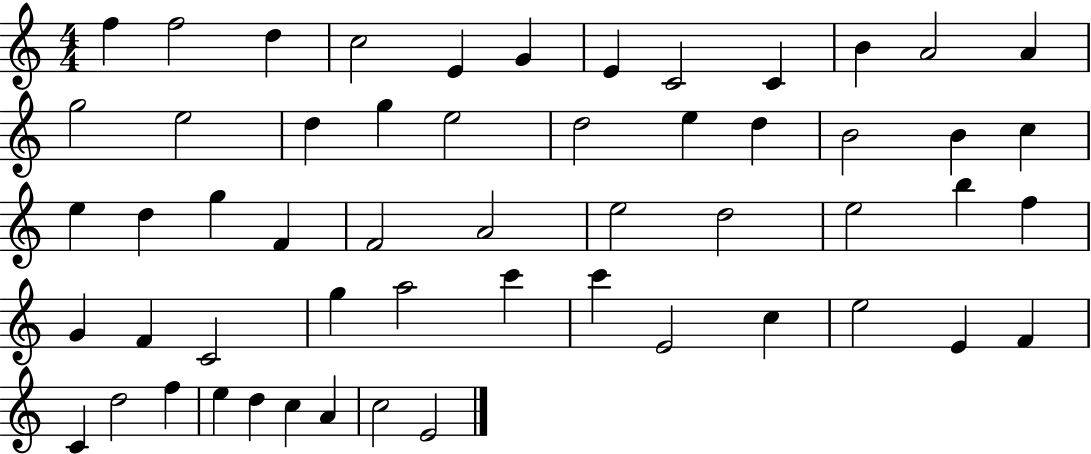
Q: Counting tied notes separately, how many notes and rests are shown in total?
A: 55